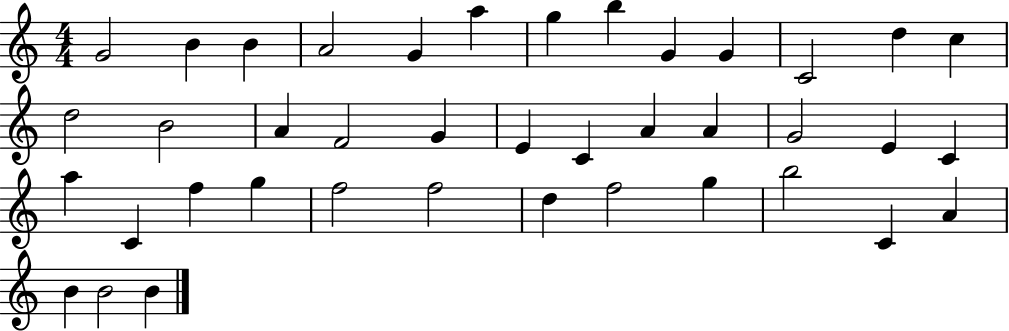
{
  \clef treble
  \numericTimeSignature
  \time 4/4
  \key c \major
  g'2 b'4 b'4 | a'2 g'4 a''4 | g''4 b''4 g'4 g'4 | c'2 d''4 c''4 | \break d''2 b'2 | a'4 f'2 g'4 | e'4 c'4 a'4 a'4 | g'2 e'4 c'4 | \break a''4 c'4 f''4 g''4 | f''2 f''2 | d''4 f''2 g''4 | b''2 c'4 a'4 | \break b'4 b'2 b'4 | \bar "|."
}